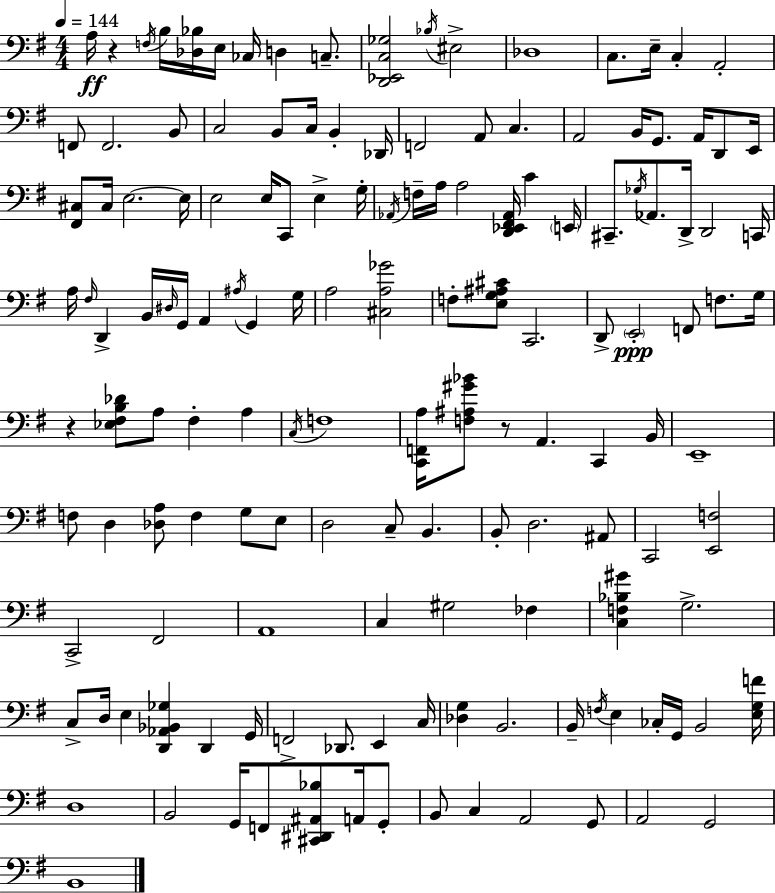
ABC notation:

X:1
T:
M:4/4
L:1/8
Q:1/4=144
K:G clef=bass
!ff!A,/2 z2 {/=F,/2} B,/2 [_D,_B,]/2 E,/2 _C,/2 =D,2 !tenuto!=C,3/2 | [D,,_E,,C,_G,]4 {/_B,/2} !accent!^E,4 | _D,8 | C,3/2 !tenuto!E,/2 .C,2 .A,,4 |
=F,, =F,,6 B,, | C,4 B,, C,/2 .B,,2 _D,,/2 | =F,,4 A,, C,3 | A,,4 B,,/2 G,,3/2 A,,/2 D,, E,,/2 |
[F,,^C,] ^C,/2 E,6- E,/2 | E,4 E,/2 C,, !accent!E,2 .G,/2 | {/_A,,/2} !tenuto!=F,/2 =A,/2 =A,4 [D,,_E,,^F,,_A,,]/2 C2 =E,,/2 | !tenuto!^C,,3/2 {/_G,/2} _A,,3/2 !accent!D,,/2 D,,4 =C,,/2 |
A,/2 {F,/2} !accent!D,,2 B,,/2 {^D,/2} G,,/2 A,,2 {/^A,/2} G,,2 G,/2 | A,4 [^C,A,_G]4 | .=F, [E,G,^A,^C] =C,,6 | !accent!D,, !ppp!.E,,4 =F,, =F,3/2 G,/2 |
z2 [_E,F,B,_D] A, .F,2 A,2 | {/C,/2} =F,8 | [C,,=F,,A,]/2 [=F,^A,^G_B] z =A,,3 C,,2 =B,,/2 | !tenuto!E,,8 |
=F, D,2 [_D,A,] =F,2 G, E, | D,4 !tenuto!C, B,,3 | .B,, D,6 ^A,, | C,,4 [E,,=F,]4 |
!accent!C,,4 F,,4 | A,,8 | C,2 ^G,4 _F,2 | [C,=F,_B,^G]2 !accent!=G,6 |
!accent!C, D,/2 E,2 [D,,_A,,_B,,_G,]2 D,,2 =G,,/2 | !accent!=F,,4 _D,,3/2 E,,2 C,/2 | [_D,G,]2 B,,6 | !tenuto!B,,/2 {/=F,/2} E,2 ._C,/2 G,,/2 B,,4 [E,G,=F]/2 |
D,8 | B,,4 G,,/2 =F,, [^C,,^D,,^A,,_B,] =A,,/2 .G,, | B,, C,2 A,,4 G,, | A,,4 G,,4 |
B,,8 |]